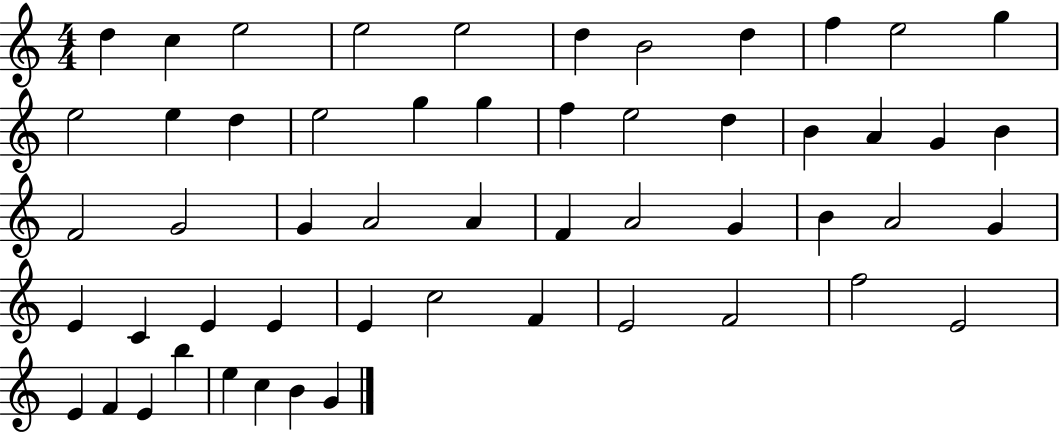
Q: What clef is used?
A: treble